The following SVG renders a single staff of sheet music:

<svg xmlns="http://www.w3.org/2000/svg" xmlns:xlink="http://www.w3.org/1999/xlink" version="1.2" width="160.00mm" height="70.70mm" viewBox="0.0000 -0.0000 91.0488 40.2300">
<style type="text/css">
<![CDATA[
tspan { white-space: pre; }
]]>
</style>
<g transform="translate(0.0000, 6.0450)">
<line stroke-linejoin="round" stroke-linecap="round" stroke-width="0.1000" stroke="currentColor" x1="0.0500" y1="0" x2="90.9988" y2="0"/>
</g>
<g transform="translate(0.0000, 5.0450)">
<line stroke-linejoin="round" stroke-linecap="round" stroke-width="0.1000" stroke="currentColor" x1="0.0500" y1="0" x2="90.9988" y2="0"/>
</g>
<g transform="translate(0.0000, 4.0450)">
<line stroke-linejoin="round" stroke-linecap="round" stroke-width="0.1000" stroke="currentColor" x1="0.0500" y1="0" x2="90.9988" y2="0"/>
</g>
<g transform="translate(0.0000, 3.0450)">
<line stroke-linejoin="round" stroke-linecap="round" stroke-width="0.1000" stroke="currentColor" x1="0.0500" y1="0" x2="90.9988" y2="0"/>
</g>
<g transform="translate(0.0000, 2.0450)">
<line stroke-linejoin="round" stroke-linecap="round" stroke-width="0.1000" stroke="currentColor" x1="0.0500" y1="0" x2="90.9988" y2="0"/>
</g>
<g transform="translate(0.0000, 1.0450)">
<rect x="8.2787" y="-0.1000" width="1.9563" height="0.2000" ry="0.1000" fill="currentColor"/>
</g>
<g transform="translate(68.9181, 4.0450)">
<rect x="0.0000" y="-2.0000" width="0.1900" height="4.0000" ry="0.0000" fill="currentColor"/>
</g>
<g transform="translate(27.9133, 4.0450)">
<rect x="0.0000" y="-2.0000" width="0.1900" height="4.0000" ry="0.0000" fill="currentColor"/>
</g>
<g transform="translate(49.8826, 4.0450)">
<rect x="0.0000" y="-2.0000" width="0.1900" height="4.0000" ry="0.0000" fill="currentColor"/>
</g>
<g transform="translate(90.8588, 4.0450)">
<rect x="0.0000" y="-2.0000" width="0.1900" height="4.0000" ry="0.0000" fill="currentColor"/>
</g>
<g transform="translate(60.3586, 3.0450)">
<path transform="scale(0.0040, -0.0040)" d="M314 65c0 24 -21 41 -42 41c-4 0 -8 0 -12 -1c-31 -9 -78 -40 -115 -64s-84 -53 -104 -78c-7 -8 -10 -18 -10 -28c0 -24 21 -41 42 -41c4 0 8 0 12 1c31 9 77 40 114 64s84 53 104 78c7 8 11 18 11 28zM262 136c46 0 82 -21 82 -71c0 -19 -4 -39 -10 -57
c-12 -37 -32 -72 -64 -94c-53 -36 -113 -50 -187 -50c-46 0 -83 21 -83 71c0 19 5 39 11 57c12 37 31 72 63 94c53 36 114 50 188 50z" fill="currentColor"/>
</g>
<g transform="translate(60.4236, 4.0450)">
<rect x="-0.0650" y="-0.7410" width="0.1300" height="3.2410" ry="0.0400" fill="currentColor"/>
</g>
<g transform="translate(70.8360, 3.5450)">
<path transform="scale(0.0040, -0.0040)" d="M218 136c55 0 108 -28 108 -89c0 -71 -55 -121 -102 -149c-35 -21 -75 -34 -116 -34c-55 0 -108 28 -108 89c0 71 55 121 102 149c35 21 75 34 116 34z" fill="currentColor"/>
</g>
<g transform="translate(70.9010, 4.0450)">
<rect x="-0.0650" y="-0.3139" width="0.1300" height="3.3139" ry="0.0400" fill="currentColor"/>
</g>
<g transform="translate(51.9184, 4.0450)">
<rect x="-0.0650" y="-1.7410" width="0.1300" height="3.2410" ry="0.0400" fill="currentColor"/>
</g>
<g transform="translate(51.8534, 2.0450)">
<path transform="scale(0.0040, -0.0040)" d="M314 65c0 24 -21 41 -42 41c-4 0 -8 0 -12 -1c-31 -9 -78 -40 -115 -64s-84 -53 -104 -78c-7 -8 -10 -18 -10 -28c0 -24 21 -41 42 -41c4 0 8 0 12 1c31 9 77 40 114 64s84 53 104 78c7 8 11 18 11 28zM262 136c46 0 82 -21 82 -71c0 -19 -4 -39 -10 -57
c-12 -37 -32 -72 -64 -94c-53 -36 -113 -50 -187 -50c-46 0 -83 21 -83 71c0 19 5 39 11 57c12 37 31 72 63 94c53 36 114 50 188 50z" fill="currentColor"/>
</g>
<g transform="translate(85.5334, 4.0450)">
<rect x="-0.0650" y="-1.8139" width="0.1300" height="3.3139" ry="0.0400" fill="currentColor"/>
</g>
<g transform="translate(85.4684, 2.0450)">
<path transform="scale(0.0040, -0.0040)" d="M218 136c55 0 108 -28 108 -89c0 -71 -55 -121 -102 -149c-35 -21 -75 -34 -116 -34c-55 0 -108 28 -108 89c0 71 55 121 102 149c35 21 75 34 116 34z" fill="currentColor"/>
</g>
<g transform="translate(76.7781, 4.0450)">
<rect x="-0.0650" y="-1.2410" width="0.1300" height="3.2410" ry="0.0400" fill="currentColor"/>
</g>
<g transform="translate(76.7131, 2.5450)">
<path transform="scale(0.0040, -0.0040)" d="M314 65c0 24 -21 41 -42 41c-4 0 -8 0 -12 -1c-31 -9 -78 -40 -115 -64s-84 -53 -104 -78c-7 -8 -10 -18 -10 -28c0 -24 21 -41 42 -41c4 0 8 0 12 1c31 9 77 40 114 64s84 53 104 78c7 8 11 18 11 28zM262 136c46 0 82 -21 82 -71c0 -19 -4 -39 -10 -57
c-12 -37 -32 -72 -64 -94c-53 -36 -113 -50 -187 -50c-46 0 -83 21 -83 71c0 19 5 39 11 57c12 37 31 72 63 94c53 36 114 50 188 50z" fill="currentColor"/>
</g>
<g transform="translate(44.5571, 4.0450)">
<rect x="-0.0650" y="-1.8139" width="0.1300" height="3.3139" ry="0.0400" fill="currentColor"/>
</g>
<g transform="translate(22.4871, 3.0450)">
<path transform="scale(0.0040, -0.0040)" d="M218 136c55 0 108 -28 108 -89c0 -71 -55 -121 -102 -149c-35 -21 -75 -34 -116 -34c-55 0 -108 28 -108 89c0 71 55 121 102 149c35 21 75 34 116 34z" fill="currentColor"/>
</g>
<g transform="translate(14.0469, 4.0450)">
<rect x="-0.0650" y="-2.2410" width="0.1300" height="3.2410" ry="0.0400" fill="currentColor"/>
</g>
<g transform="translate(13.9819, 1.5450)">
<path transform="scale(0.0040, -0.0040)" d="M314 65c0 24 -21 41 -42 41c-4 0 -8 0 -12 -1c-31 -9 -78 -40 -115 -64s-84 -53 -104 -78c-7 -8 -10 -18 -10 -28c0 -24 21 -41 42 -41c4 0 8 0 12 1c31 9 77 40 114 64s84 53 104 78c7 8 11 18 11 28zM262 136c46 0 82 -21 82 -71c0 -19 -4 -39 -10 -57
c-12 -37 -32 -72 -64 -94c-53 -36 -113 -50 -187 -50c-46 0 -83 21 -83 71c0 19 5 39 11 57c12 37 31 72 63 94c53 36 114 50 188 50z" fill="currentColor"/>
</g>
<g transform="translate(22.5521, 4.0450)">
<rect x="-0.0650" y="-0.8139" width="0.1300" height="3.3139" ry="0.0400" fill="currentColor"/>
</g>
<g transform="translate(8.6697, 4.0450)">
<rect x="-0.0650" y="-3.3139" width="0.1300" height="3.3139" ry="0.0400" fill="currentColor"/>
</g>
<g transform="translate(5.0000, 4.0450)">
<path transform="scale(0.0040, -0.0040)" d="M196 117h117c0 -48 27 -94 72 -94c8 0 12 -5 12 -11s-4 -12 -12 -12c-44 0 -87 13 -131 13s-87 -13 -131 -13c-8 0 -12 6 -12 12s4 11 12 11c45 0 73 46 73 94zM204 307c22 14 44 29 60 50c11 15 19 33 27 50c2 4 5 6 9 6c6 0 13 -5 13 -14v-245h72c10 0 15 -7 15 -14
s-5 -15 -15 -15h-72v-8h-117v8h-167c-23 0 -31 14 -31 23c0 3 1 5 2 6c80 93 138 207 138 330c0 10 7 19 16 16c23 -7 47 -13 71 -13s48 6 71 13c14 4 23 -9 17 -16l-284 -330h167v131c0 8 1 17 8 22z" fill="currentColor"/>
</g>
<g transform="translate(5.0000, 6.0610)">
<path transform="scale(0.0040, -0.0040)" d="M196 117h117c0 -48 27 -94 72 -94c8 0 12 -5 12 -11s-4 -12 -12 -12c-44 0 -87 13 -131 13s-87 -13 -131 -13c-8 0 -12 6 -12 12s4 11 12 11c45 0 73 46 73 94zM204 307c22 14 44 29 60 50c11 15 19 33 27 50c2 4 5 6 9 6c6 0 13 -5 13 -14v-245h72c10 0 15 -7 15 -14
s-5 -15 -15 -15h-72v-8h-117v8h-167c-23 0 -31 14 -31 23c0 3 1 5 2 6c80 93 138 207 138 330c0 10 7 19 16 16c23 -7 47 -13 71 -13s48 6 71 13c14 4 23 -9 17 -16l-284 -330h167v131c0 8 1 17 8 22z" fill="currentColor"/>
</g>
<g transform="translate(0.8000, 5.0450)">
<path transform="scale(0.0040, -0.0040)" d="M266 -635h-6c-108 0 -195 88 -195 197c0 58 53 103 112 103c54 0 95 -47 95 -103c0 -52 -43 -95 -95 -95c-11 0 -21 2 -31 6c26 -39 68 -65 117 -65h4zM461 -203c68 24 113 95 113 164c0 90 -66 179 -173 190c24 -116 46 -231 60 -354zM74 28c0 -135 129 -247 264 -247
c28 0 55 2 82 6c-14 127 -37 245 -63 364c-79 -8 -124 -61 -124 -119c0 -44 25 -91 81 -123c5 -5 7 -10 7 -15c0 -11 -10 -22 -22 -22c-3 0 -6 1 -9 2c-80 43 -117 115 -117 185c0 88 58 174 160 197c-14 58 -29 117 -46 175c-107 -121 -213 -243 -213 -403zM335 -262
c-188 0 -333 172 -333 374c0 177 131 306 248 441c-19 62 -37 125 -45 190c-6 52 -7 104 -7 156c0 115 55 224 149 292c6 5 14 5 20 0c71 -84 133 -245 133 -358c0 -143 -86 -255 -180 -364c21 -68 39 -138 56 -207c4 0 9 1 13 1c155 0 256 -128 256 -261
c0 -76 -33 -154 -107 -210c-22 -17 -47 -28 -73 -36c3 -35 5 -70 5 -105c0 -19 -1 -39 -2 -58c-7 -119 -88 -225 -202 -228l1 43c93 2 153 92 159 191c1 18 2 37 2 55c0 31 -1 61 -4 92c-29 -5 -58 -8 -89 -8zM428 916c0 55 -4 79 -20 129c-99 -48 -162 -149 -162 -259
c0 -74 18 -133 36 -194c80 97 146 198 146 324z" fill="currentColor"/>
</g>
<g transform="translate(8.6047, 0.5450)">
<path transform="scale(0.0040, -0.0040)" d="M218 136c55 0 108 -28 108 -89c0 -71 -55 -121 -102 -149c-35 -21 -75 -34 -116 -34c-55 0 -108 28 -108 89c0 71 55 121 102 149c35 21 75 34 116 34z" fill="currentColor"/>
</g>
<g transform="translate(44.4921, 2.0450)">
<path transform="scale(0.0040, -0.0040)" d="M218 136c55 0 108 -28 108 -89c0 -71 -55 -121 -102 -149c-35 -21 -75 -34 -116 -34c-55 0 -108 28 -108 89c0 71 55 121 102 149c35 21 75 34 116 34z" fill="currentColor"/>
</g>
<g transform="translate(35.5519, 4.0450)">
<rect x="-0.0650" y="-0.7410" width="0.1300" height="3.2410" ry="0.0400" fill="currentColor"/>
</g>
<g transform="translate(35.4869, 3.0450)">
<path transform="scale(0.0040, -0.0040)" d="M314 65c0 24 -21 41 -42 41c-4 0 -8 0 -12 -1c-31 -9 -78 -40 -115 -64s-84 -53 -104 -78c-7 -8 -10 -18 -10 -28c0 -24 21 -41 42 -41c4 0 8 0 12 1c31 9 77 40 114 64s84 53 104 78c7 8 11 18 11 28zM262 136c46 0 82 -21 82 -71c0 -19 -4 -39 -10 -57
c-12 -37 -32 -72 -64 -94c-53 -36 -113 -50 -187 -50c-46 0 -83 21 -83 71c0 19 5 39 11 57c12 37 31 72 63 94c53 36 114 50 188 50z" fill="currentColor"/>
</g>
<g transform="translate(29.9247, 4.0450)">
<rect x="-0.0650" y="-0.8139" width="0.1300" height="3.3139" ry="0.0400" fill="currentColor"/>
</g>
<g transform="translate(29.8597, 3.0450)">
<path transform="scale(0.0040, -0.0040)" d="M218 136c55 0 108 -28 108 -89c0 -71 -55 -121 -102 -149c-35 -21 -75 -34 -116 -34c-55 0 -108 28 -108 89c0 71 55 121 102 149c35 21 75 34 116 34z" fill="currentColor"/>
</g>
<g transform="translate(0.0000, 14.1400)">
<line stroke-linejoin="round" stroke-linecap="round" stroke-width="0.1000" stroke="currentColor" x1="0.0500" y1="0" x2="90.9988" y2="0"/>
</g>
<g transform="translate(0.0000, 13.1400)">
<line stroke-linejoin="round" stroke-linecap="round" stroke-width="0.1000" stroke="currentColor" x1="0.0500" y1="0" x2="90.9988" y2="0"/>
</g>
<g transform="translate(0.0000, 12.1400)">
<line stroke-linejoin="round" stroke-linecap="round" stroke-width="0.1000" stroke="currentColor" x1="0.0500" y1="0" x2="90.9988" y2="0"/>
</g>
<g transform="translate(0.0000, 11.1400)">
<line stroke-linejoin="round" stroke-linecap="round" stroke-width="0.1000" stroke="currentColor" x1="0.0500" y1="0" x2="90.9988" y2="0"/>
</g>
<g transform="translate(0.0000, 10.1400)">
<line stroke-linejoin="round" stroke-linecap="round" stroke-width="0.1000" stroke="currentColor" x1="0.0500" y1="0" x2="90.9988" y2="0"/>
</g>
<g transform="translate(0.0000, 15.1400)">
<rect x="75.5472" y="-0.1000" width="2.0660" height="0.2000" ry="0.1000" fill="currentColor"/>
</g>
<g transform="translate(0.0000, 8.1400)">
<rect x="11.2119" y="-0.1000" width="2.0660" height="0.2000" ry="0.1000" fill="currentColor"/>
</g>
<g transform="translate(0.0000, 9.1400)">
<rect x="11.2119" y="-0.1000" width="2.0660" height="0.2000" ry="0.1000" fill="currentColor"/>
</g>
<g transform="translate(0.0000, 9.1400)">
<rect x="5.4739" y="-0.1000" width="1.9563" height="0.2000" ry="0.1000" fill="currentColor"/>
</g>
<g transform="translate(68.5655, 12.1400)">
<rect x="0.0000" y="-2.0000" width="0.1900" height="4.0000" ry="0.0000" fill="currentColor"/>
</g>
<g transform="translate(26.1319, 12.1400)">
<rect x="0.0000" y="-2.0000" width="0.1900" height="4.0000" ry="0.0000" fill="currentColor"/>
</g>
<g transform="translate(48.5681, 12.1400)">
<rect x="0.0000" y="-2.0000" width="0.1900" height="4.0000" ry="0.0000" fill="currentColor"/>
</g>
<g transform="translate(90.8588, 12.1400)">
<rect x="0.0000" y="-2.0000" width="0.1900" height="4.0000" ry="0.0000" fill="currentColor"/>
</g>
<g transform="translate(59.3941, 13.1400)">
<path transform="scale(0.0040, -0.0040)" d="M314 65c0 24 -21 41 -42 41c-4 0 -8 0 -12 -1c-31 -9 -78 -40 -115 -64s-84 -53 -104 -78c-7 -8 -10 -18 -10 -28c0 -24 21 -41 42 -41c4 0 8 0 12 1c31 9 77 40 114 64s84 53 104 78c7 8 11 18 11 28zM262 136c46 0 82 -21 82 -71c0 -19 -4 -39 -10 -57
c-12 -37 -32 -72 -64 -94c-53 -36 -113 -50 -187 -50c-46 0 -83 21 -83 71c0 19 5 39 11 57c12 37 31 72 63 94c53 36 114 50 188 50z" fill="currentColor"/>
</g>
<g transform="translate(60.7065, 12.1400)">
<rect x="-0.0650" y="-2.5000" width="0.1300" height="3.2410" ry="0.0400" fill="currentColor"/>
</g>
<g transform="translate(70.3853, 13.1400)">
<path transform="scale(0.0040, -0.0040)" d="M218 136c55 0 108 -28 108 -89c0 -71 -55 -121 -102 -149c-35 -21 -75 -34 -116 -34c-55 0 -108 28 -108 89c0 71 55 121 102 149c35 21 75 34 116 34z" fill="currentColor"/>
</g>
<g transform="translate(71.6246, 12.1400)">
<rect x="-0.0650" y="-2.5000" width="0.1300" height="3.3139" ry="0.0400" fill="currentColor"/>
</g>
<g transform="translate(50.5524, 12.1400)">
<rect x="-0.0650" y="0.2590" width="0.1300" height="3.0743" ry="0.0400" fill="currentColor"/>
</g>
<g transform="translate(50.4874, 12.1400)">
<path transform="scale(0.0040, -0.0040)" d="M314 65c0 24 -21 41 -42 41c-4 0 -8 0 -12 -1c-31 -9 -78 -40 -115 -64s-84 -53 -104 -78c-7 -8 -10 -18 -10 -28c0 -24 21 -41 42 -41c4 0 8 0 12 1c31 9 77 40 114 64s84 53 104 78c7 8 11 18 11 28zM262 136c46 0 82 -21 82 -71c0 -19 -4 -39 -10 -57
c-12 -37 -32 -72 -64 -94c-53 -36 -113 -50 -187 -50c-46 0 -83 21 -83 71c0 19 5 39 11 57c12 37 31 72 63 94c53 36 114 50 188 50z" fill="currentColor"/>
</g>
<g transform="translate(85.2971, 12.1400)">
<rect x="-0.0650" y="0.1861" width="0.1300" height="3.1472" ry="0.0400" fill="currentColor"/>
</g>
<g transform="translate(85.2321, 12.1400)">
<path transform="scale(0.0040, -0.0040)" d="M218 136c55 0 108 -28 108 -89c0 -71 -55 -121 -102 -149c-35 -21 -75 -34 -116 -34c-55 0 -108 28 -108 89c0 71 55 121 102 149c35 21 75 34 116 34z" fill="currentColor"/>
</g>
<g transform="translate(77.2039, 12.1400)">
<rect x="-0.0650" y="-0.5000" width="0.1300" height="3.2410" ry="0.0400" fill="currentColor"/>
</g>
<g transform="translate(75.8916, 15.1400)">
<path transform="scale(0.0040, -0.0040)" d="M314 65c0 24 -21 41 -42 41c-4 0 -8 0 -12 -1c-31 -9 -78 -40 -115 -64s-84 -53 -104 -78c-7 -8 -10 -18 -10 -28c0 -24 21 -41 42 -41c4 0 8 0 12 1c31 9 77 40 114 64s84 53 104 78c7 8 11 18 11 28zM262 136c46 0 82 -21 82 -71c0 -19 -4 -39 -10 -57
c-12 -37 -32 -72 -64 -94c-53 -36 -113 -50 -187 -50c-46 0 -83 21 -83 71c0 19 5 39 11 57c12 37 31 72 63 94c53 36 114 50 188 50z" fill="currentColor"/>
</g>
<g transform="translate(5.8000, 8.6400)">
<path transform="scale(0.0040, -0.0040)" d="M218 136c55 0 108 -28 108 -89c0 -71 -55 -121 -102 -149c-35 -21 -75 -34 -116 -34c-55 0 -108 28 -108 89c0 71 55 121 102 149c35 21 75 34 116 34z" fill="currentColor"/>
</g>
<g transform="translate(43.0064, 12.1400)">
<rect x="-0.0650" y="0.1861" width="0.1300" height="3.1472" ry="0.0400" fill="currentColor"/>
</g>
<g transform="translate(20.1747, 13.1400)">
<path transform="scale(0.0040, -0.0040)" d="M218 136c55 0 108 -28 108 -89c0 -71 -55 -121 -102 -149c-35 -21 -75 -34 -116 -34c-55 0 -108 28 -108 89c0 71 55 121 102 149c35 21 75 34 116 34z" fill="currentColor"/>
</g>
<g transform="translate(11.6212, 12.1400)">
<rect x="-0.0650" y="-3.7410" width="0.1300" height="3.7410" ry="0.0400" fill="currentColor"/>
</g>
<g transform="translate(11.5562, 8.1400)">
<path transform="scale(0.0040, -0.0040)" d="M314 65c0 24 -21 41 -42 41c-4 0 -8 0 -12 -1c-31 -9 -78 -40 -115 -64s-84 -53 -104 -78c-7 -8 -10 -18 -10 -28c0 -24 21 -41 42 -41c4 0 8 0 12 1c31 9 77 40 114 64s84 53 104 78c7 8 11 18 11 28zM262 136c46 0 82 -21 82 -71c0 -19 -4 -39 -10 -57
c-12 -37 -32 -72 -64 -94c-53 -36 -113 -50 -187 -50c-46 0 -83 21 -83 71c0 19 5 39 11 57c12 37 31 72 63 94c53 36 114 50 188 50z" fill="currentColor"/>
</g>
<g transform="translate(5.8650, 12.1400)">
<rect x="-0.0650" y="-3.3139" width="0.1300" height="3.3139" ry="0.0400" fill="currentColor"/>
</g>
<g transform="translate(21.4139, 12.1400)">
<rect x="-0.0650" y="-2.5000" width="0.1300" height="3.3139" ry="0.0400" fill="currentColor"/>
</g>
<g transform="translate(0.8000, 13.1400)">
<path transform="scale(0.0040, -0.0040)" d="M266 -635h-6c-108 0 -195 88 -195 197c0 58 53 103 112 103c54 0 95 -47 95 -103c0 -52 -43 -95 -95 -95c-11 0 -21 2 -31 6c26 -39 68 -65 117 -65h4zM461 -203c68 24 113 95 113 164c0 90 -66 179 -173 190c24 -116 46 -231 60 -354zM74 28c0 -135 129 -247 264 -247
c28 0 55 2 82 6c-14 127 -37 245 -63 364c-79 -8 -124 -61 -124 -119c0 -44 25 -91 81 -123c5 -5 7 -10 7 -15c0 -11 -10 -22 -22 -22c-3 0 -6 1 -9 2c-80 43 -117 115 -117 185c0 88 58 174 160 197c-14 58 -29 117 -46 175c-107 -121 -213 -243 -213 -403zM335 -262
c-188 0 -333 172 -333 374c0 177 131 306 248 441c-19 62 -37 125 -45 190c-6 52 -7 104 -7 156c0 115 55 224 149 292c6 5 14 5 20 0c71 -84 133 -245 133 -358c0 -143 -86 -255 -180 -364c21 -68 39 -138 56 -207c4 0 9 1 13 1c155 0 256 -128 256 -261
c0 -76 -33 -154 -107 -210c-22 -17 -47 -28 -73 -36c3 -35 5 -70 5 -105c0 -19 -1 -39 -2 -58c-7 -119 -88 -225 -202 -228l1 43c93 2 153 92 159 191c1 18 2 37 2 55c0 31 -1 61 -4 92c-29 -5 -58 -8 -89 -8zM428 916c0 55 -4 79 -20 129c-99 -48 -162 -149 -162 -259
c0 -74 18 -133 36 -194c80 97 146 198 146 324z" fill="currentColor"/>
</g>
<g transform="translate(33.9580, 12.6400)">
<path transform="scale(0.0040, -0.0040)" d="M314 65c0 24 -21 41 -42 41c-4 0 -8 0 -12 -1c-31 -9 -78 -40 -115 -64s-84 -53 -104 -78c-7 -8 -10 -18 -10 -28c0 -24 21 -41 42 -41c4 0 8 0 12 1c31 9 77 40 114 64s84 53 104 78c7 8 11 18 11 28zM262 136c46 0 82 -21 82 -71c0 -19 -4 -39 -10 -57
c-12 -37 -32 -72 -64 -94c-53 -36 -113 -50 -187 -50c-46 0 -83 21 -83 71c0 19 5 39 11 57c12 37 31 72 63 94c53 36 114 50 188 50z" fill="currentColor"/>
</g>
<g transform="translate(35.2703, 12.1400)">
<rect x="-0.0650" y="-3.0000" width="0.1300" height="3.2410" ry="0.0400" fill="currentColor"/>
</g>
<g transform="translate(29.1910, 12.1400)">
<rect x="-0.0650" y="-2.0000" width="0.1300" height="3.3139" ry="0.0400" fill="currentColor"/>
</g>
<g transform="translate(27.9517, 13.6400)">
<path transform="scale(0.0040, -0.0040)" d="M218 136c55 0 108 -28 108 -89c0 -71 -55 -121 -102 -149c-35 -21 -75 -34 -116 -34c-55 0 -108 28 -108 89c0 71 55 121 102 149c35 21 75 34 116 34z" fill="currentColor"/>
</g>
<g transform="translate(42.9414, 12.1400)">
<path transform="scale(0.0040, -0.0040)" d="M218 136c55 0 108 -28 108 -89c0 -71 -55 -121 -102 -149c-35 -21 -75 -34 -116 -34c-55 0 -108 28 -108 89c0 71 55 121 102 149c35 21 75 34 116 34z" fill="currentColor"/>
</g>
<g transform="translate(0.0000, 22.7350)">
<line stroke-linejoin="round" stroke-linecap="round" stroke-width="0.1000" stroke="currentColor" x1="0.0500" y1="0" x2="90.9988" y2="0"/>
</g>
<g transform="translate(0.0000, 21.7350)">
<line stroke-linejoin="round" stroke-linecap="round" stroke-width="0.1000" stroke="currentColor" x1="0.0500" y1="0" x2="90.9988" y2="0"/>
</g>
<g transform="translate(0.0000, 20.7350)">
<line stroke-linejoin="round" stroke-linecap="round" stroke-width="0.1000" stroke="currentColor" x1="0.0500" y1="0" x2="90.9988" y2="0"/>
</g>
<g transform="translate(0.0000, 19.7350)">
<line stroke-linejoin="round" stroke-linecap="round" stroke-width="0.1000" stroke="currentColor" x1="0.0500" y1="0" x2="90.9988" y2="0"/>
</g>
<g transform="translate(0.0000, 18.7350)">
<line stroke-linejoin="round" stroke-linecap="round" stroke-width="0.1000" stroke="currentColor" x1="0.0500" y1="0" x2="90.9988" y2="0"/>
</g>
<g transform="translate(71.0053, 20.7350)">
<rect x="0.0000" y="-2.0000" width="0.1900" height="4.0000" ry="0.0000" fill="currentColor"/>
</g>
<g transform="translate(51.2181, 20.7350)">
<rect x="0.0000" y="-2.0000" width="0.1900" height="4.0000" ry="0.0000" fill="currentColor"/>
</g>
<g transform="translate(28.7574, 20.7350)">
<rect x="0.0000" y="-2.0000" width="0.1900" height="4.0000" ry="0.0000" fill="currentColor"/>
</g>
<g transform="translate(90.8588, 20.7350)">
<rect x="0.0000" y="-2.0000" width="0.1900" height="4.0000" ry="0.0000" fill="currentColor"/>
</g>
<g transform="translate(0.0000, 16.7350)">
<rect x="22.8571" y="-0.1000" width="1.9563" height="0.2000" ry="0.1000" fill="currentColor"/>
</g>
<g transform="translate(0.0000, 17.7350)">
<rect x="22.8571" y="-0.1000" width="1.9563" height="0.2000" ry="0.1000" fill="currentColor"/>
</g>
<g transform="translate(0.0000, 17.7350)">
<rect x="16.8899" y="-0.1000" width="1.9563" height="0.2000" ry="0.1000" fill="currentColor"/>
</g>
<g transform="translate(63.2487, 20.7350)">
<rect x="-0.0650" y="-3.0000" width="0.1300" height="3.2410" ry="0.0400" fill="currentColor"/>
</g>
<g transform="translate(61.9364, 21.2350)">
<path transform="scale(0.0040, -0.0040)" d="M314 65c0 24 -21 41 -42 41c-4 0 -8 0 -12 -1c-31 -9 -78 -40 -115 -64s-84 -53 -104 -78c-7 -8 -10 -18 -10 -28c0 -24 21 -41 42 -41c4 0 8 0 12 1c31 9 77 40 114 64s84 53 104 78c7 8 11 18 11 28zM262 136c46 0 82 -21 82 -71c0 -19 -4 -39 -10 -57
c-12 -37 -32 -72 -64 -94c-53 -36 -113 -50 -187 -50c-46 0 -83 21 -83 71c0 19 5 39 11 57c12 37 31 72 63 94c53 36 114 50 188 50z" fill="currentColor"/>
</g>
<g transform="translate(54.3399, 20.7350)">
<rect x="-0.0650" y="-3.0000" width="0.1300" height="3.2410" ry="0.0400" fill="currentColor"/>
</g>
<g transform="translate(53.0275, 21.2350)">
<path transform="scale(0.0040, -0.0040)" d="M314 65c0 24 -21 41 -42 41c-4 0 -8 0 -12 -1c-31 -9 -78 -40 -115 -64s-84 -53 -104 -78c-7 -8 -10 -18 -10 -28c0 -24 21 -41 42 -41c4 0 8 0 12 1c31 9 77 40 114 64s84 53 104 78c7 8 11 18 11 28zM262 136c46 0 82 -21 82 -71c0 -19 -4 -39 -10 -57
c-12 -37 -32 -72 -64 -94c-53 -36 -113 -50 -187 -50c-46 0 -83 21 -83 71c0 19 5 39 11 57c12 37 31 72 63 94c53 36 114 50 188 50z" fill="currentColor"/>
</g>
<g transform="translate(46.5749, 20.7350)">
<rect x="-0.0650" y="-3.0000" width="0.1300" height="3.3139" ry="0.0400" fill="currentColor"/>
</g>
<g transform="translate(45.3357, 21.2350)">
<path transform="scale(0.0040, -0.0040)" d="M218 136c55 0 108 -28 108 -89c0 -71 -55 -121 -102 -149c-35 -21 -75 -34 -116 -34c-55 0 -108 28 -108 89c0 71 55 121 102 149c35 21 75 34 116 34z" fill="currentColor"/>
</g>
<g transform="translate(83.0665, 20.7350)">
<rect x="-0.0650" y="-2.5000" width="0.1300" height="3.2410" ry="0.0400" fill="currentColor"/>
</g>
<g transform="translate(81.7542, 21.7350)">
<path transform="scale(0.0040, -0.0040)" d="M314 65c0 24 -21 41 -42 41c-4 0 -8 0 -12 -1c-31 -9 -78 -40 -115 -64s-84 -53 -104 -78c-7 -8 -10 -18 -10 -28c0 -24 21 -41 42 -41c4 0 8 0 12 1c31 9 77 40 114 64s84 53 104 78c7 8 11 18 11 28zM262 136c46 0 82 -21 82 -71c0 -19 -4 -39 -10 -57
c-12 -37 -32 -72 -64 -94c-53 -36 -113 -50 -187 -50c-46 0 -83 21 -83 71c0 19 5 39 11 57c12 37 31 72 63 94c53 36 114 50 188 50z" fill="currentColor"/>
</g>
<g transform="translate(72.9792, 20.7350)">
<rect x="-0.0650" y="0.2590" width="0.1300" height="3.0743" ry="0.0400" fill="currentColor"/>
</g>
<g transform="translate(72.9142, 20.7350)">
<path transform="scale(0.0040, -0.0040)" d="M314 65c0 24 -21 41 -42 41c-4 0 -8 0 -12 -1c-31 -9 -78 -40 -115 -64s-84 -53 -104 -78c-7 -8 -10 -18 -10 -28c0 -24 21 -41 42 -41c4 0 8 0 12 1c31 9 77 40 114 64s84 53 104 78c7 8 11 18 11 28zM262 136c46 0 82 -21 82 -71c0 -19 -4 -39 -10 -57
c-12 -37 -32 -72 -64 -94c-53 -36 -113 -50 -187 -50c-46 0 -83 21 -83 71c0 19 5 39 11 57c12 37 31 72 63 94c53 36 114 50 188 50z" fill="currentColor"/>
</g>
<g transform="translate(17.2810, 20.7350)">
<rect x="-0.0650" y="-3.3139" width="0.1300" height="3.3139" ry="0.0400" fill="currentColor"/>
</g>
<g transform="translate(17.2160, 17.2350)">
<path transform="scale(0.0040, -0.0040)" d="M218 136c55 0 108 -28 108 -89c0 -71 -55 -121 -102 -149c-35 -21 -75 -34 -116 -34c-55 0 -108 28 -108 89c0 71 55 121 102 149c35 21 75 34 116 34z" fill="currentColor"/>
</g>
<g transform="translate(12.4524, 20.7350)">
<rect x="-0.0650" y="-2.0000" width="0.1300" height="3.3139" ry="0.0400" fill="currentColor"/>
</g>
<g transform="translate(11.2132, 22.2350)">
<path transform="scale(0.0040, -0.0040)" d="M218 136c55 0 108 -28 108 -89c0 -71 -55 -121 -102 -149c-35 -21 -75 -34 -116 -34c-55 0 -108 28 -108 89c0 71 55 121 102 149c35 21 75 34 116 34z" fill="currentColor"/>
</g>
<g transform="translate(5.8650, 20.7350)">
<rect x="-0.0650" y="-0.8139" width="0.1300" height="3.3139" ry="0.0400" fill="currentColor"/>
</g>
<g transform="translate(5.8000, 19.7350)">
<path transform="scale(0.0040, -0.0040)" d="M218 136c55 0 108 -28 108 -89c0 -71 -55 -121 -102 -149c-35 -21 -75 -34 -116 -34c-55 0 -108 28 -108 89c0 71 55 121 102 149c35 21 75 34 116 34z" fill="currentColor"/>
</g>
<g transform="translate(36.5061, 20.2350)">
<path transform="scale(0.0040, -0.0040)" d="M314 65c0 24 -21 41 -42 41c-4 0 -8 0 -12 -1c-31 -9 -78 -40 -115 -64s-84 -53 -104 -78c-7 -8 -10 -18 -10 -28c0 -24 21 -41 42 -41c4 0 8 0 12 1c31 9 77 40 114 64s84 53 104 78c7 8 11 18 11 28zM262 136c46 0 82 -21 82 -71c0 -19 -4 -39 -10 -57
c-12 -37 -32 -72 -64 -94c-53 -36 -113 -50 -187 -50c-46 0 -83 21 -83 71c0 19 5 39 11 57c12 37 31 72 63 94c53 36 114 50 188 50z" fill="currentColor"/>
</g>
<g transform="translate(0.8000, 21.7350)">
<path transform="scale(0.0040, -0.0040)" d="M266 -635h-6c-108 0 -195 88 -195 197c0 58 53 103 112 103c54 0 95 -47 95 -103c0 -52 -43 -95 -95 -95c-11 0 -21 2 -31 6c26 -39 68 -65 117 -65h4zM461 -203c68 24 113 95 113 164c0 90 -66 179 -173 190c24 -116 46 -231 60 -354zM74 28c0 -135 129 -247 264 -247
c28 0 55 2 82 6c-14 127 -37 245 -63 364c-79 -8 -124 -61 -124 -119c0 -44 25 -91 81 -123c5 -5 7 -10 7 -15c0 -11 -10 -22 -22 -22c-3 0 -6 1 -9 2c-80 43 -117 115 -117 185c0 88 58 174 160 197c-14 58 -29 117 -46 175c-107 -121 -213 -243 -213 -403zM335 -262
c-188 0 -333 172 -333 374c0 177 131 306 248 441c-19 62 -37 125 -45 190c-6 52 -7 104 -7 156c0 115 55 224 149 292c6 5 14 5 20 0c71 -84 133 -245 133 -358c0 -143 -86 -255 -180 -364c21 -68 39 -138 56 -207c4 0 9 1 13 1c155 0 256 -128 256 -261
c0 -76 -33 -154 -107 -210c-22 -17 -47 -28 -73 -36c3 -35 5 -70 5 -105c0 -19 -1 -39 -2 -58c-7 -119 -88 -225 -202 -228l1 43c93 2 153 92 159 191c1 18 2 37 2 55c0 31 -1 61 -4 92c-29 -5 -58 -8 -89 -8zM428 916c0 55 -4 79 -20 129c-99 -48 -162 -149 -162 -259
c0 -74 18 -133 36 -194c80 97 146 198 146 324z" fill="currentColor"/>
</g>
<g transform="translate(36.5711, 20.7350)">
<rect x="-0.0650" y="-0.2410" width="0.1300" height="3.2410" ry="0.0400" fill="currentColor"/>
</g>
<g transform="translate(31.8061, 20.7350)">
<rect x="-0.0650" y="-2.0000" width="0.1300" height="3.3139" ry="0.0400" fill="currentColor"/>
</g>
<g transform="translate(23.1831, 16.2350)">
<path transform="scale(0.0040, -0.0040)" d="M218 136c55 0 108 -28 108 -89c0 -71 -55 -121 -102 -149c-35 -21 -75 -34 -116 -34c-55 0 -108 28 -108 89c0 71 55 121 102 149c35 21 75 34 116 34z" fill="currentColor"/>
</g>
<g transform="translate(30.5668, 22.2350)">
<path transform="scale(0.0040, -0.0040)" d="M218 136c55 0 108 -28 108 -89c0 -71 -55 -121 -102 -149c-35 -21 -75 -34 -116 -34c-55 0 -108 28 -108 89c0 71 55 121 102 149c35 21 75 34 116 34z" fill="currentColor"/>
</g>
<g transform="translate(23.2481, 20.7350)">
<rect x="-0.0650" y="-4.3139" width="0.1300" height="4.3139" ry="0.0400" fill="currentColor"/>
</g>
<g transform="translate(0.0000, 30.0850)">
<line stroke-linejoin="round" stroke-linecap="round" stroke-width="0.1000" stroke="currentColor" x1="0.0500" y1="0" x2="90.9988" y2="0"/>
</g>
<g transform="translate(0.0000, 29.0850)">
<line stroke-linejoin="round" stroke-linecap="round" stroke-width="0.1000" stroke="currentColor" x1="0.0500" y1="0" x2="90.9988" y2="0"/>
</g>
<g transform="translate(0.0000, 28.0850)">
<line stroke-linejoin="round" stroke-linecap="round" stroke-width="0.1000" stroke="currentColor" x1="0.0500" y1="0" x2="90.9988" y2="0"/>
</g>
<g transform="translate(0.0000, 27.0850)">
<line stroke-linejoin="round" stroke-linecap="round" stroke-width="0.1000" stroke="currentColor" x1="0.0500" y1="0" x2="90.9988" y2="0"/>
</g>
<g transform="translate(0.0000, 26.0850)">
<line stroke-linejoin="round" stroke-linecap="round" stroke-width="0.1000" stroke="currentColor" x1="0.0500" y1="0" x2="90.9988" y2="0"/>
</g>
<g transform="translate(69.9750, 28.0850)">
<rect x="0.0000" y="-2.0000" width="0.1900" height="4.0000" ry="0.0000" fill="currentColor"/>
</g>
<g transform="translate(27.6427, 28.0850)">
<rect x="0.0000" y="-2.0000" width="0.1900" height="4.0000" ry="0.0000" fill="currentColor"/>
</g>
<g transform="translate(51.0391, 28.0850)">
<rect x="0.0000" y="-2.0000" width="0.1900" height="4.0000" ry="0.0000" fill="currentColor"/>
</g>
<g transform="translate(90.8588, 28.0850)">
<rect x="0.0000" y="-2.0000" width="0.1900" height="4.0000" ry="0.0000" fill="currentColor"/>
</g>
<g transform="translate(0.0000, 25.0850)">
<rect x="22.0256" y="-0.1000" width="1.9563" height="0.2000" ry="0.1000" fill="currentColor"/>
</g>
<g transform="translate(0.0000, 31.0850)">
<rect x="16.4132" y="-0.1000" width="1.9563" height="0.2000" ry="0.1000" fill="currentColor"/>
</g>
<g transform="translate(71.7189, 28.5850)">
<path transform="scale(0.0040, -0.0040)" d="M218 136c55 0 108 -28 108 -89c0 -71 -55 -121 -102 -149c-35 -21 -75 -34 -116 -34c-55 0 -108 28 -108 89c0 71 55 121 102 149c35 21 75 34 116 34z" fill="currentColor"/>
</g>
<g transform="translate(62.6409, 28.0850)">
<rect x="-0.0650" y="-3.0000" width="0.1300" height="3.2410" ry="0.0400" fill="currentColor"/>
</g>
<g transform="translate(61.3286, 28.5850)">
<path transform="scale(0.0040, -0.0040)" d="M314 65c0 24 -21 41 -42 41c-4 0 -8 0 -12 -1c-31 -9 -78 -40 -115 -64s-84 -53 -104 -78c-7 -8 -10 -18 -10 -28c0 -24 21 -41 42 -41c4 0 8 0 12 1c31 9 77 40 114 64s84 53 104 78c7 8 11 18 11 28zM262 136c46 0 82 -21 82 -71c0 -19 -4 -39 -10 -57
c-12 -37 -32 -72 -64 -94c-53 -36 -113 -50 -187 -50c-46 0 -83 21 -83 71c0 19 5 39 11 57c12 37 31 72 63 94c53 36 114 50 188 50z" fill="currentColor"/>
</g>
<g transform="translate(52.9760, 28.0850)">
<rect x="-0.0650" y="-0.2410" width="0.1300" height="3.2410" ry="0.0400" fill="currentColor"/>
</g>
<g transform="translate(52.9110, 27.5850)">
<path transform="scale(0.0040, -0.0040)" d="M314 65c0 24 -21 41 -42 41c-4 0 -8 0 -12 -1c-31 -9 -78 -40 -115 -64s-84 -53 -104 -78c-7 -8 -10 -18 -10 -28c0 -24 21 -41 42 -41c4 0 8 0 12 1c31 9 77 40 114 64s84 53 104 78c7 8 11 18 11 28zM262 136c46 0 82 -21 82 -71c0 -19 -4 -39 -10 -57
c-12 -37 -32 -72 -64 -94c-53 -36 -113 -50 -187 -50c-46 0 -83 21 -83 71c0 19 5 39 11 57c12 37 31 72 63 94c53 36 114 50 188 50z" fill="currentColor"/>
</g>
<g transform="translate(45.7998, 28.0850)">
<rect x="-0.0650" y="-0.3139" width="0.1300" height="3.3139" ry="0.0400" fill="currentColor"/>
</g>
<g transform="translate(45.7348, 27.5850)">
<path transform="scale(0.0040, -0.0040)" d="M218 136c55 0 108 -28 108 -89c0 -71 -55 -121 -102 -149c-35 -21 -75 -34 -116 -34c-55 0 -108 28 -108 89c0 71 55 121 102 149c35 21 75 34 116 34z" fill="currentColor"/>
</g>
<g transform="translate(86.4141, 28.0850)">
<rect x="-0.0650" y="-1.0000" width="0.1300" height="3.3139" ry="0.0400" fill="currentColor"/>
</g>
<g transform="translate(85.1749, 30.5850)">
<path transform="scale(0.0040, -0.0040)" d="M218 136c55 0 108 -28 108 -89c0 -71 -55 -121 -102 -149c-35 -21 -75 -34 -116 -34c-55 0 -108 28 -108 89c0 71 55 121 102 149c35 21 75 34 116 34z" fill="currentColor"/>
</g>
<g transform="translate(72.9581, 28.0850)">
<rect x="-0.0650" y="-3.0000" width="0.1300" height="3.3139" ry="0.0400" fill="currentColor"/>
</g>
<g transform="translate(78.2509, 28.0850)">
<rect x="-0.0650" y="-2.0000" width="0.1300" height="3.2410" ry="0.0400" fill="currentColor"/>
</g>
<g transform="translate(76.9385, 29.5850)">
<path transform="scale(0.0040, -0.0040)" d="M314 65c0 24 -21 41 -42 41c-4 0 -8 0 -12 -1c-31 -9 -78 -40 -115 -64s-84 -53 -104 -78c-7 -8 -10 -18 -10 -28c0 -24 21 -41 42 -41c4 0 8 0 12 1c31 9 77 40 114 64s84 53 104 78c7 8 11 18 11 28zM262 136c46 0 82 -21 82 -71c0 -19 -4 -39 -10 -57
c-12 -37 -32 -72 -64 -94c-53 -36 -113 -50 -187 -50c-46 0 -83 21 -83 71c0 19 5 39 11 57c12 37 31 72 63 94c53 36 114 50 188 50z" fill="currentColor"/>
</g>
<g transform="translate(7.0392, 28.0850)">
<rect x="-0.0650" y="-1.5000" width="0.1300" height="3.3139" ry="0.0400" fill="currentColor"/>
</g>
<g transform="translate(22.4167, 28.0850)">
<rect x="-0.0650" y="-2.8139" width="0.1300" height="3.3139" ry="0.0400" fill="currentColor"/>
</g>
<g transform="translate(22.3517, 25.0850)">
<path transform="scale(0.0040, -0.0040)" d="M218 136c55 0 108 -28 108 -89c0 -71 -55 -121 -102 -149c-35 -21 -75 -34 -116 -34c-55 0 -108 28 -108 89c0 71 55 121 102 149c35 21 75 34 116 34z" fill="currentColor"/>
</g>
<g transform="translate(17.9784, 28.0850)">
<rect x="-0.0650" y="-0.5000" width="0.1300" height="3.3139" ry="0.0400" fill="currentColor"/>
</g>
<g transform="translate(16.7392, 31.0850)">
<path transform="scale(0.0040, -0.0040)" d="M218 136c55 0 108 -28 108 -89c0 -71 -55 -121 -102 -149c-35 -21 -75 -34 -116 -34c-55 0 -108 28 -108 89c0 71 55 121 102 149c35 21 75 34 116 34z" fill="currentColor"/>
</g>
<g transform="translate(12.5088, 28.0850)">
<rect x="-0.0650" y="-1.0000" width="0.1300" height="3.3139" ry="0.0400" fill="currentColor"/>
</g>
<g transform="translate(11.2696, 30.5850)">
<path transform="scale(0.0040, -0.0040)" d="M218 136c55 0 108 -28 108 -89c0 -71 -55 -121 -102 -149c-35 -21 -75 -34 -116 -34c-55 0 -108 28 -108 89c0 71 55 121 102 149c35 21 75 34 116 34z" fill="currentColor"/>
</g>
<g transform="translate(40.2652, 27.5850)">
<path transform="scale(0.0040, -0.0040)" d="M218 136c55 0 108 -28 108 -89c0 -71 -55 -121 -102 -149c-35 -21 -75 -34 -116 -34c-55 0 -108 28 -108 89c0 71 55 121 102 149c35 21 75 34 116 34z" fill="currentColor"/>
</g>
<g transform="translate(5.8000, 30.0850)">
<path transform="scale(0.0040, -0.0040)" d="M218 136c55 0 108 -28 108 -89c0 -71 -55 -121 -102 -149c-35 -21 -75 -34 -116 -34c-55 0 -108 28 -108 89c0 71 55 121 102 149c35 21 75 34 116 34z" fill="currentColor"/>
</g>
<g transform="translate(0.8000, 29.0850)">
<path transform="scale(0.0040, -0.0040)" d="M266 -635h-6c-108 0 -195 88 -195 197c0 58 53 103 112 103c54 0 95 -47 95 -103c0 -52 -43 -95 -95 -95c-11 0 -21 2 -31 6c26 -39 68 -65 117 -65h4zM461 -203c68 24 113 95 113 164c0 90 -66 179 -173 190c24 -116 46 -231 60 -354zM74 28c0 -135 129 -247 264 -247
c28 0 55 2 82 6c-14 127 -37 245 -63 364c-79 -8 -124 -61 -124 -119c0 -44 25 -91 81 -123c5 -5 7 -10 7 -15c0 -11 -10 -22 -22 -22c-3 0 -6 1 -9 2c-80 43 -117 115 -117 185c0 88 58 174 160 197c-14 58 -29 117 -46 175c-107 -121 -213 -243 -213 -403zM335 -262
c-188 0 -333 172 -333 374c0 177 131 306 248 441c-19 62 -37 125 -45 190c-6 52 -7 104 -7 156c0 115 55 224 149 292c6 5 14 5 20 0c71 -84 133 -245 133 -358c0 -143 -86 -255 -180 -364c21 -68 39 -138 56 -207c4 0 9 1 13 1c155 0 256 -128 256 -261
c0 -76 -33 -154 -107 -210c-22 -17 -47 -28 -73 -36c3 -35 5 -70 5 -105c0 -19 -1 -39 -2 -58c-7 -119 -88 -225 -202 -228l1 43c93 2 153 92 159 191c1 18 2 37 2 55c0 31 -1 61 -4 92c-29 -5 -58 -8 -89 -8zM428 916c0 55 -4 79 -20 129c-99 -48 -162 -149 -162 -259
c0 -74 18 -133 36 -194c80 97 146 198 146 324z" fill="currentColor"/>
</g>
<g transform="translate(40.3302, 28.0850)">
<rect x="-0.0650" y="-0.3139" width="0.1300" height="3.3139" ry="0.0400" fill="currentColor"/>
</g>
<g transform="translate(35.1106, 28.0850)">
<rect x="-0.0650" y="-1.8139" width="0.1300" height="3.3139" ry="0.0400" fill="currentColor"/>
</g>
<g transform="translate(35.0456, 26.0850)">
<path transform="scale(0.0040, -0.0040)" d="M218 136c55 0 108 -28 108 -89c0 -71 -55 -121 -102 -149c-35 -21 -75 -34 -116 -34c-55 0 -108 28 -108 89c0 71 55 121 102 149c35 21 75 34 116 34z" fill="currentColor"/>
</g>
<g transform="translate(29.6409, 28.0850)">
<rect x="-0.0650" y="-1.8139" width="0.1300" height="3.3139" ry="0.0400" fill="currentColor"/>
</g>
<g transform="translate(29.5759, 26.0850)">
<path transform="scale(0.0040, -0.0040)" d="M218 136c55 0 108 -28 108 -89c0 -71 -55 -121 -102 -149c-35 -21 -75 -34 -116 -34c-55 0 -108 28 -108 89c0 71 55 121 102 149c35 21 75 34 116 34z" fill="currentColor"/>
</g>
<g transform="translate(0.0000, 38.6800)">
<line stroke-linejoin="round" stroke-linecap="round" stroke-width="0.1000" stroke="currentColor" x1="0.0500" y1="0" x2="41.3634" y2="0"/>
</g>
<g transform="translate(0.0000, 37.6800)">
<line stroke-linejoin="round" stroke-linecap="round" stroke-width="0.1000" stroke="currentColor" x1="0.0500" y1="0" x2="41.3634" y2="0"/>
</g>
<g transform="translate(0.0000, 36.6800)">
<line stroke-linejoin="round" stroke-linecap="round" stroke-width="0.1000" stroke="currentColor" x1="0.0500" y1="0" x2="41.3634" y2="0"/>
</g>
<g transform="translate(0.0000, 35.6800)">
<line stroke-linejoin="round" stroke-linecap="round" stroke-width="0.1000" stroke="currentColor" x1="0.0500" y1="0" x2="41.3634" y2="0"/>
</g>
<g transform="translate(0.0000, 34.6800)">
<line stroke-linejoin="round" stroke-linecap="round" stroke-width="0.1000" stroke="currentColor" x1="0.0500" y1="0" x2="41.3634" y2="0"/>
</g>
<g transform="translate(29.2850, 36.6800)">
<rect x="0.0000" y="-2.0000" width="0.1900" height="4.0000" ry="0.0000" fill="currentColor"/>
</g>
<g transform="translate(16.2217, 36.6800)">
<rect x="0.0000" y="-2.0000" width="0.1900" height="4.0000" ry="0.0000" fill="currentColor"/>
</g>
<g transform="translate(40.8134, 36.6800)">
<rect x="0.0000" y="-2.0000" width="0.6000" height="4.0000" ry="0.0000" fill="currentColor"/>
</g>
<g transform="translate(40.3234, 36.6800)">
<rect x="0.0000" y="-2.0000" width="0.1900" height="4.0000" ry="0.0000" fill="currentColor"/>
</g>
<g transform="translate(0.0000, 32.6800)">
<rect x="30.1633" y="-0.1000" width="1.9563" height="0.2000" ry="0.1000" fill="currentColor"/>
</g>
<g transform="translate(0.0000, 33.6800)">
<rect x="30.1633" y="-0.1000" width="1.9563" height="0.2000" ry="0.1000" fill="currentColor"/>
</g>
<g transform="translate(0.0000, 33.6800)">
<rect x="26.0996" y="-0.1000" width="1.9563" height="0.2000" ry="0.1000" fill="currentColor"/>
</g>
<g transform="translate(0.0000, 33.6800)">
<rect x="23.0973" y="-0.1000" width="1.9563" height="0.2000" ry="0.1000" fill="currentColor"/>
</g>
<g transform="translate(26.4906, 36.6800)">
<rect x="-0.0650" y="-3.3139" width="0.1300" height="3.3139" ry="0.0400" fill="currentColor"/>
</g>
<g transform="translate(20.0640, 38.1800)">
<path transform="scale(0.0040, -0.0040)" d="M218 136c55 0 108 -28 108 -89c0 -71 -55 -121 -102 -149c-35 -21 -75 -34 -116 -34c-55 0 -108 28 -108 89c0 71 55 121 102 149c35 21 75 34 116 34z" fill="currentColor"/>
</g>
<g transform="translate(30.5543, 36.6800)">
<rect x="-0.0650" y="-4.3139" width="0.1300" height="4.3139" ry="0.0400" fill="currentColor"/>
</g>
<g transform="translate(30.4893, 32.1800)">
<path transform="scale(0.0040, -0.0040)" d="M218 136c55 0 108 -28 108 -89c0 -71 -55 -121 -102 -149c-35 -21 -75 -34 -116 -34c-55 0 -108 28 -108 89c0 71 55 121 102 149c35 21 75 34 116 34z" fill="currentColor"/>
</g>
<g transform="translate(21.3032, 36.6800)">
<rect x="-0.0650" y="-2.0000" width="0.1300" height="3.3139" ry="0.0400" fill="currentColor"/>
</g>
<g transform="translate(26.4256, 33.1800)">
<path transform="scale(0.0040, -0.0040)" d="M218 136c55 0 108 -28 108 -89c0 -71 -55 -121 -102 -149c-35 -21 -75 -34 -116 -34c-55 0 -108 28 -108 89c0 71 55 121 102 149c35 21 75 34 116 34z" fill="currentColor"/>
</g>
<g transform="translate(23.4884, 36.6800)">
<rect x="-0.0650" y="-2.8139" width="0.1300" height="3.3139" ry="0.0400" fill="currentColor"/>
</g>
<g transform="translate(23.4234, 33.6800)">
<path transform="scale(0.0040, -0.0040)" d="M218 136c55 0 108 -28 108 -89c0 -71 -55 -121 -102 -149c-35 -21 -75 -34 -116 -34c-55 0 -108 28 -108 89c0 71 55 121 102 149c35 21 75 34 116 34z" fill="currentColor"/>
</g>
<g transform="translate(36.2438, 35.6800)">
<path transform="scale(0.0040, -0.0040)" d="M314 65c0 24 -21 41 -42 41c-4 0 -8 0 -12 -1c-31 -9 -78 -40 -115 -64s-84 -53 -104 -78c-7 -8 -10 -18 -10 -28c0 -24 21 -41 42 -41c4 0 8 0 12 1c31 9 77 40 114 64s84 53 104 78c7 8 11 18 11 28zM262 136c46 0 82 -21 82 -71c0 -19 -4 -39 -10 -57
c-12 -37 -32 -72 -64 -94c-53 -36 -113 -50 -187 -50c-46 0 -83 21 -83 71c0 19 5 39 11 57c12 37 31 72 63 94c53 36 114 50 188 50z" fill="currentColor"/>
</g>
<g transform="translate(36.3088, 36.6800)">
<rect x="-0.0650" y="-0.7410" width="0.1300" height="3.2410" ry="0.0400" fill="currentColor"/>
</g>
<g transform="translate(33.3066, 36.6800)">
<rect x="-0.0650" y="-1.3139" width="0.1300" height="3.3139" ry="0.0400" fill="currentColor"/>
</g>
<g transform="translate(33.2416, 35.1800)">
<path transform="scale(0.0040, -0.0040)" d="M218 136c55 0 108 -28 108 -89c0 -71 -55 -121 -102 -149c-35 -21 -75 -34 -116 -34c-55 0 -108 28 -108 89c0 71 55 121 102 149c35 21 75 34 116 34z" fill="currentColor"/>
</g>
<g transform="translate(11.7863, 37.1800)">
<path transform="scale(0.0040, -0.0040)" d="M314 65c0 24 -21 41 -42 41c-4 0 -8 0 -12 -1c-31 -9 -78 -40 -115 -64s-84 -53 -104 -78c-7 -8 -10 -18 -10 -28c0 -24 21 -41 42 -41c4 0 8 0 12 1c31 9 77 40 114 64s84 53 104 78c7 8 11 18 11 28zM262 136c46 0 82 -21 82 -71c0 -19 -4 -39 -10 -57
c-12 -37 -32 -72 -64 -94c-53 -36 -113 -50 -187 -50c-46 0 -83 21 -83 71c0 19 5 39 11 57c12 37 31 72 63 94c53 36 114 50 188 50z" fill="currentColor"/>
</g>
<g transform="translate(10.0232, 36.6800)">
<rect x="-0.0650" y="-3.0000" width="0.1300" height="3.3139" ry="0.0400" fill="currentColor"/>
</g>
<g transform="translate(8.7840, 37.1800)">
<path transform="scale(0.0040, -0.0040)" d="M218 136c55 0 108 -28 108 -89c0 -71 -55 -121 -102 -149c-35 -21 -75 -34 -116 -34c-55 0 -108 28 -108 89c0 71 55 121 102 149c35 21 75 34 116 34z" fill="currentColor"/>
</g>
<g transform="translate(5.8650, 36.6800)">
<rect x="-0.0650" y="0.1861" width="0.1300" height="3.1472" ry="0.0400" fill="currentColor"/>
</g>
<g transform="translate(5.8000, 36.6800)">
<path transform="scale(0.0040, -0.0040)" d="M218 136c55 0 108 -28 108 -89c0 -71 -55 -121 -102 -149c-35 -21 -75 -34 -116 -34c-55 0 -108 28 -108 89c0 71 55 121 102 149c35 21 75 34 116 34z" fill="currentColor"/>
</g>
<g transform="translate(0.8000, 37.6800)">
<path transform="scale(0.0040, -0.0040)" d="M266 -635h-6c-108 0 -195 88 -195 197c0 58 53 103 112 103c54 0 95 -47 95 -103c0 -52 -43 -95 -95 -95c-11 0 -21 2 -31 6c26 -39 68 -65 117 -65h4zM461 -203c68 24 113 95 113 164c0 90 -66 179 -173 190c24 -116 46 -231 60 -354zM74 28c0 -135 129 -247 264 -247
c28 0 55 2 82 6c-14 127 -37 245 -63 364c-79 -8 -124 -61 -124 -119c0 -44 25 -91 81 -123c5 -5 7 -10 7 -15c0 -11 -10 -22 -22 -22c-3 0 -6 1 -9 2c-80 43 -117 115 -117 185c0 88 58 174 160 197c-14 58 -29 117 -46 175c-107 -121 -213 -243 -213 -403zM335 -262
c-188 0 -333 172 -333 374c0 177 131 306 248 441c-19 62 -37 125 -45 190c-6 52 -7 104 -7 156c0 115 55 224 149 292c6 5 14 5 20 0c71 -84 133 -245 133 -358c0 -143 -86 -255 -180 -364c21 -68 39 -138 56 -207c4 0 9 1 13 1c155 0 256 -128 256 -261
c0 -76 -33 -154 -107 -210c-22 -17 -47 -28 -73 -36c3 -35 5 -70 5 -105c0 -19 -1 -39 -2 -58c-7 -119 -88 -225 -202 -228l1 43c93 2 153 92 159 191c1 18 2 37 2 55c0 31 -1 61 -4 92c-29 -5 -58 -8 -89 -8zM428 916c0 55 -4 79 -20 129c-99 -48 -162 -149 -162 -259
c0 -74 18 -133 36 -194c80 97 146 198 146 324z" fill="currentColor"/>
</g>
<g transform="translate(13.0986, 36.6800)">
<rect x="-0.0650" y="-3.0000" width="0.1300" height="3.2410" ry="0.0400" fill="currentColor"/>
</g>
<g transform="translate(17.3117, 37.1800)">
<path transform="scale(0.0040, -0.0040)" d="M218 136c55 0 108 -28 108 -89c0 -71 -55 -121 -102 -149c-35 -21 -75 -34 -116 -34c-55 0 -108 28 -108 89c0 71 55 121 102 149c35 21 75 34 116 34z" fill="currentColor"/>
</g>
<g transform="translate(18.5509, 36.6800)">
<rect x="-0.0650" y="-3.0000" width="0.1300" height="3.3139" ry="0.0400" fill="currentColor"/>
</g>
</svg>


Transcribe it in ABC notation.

X:1
T:
M:4/4
L:1/8
K:C
b2 g4 d2 | d2 d4 f2 | f4 d4 | c2 e4 f2 |
b2 c'4 G2 | F2 A4 B2 | B4 G4 | G2 C4 B2 |
d2 F2 b2 d'2 | F2 c4 A2 | A4 A4 | B4 G4 |
E2 D2 C2 a2 | f2 f2 c2 c2 | c4 A4 | A2 F4 D2 |
B2 A2 A4 | A2 F2 a2 b2 | d'2 e2 d4 |]